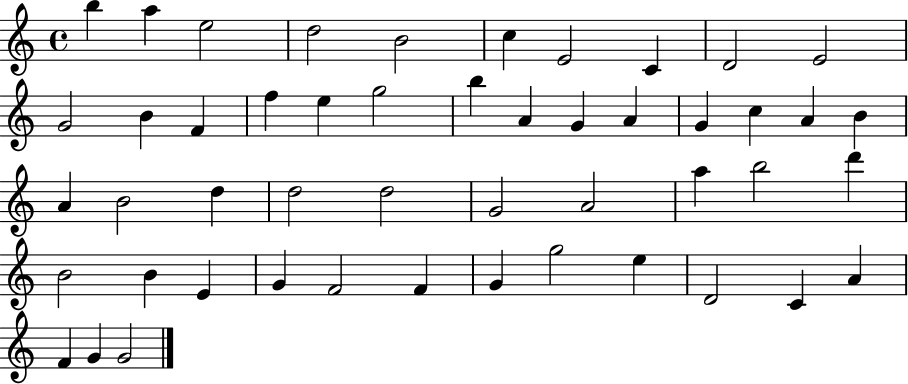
{
  \clef treble
  \time 4/4
  \defaultTimeSignature
  \key c \major
  b''4 a''4 e''2 | d''2 b'2 | c''4 e'2 c'4 | d'2 e'2 | \break g'2 b'4 f'4 | f''4 e''4 g''2 | b''4 a'4 g'4 a'4 | g'4 c''4 a'4 b'4 | \break a'4 b'2 d''4 | d''2 d''2 | g'2 a'2 | a''4 b''2 d'''4 | \break b'2 b'4 e'4 | g'4 f'2 f'4 | g'4 g''2 e''4 | d'2 c'4 a'4 | \break f'4 g'4 g'2 | \bar "|."
}